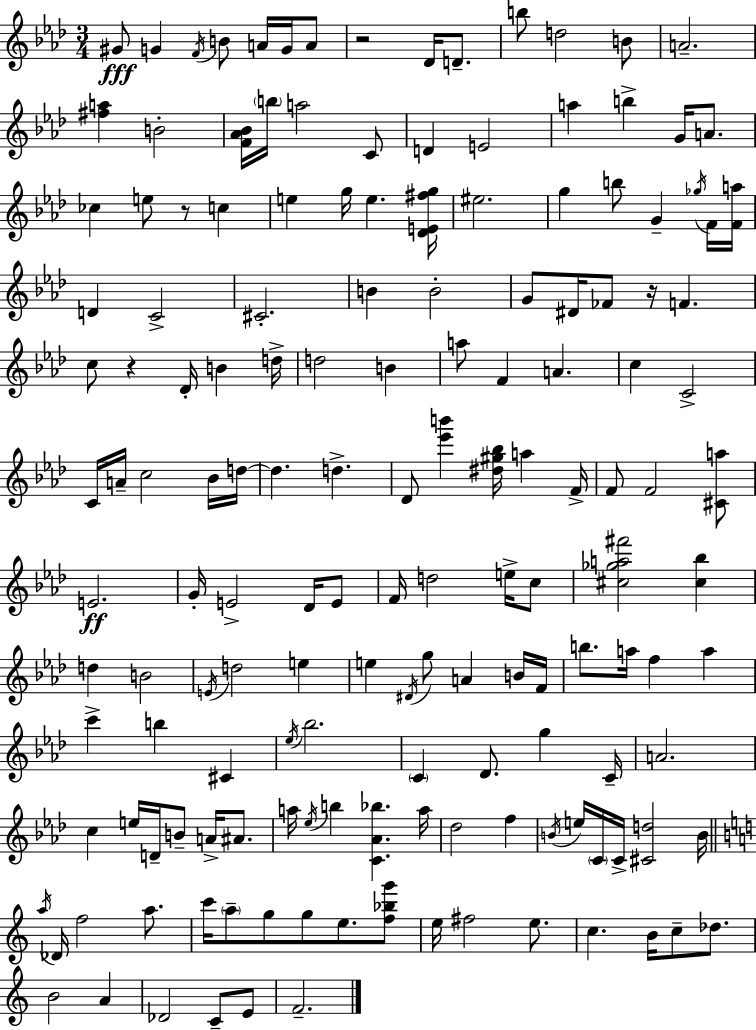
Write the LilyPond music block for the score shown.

{
  \clef treble
  \numericTimeSignature
  \time 3/4
  \key f \minor
  gis'8\fff g'4 \acciaccatura { f'16 } b'8 a'16 g'16 a'8 | r2 des'16 d'8.-- | b''8 d''2 b'8 | a'2.-- | \break <fis'' a''>4 b'2-. | <f' aes' bes'>16 \parenthesize b''16 a''2 c'8 | d'4 e'2 | a''4 b''4-> g'16 a'8. | \break ces''4 e''8 r8 c''4 | e''4 g''16 e''4. <des' e' fis'' g''>16 | eis''2. | g''4 b''8 g'4-- \acciaccatura { ges''16 } f'16 <f' a''>16 | \break d'4 c'2-> | cis'2.-. | b'4 b'2-. | g'8 dis'16 fes'8 r16 f'4. | \break c''8 r4 des'16-. b'4 d''16-> | d''2 b'4 | a''8 f'4 a'4. | c''4 c'2-> | \break c'16 a'16-- c''2 bes'16 d''16~ | d''4. d''4.-> | des'8 <ees''' b'''>4 <dis'' gis'' bes''>16 a''4 f'16-> | f'8 f'2 <cis' a''>8 | \break e'2.\ff | g'16-. e'2-> des'16 e'8 | f'16 d''2 e''16-> c''8 | <cis'' ges'' a'' fis'''>2 <cis'' bes''>4 | \break d''4 b'2 | \acciaccatura { e'16 } d''2 e''4 | e''4 \acciaccatura { dis'16 } g''8 a'4 b'16 f'16 | b''8. a''16 f''4 a''4 | \break c'''4-> b''4 cis'4 | \acciaccatura { ees''16 } bes''2. | \parenthesize c'4 des'8. g''4 c'16-- | a'2. | \break c''4 e''16 d'16-- b'8-- a'16-> ais'8. | a''16 \acciaccatura { ees''16 } b''4 <c' aes' bes''>4. a''16 | des''2 f''4 | \acciaccatura { b'16 } e''16 \parenthesize c'16 c'16-> <cis' d''>2 b'16 | \break \bar "||" \break \key c \major \acciaccatura { a''16 } des'16 f''2 a''8. | c'''16 \parenthesize a''8-- g''8 g''8 e''8. <f'' bes'' g'''>8 | e''16 fis''2 e''8. | c''4. b'16 c''8-- des''8. | \break b'2 a'4 | des'2 c'8-- e'8 | f'2.-- | \bar "|."
}